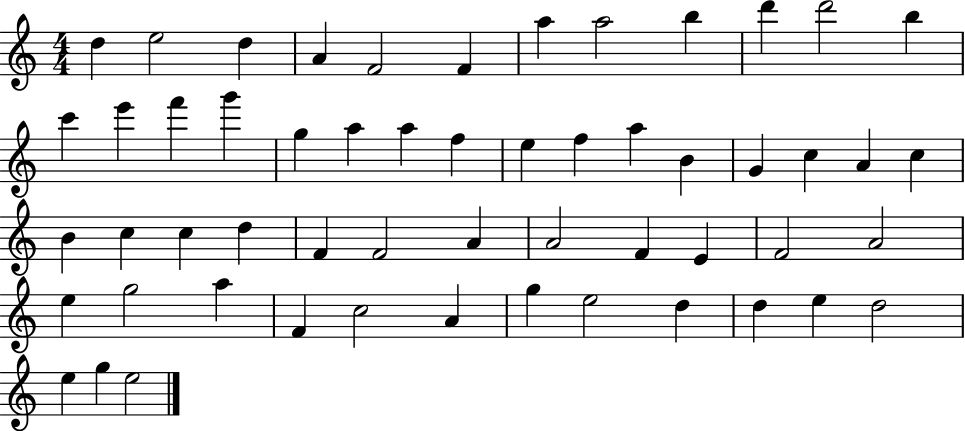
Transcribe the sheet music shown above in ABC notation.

X:1
T:
M:4/4
L:1/8
K:C
d2 e4 d2 | A2 F4 F2 | a2 a4 b2 | d'2 d'4 b2 |
c'2 e'2 f'2 g'2 | g2 a2 a2 f2 | e2 f2 a2 B2 | G2 c2 A2 c2 |
B2 c2 c2 d2 | F2 F4 A2 | A4 F2 E2 | F4 A4 |
e2 g4 a2 | F2 c4 A2 | g2 e4 d2 | d2 e2 d4 |
e2 g2 e4 |]